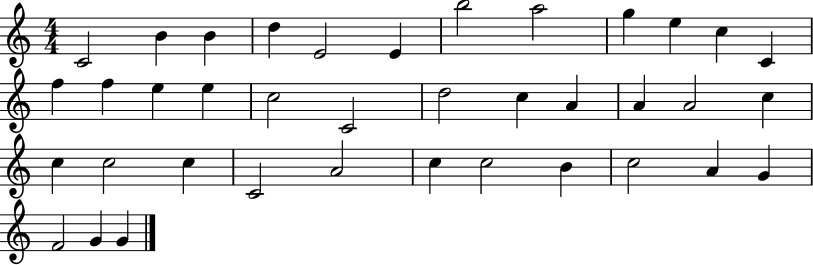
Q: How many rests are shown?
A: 0